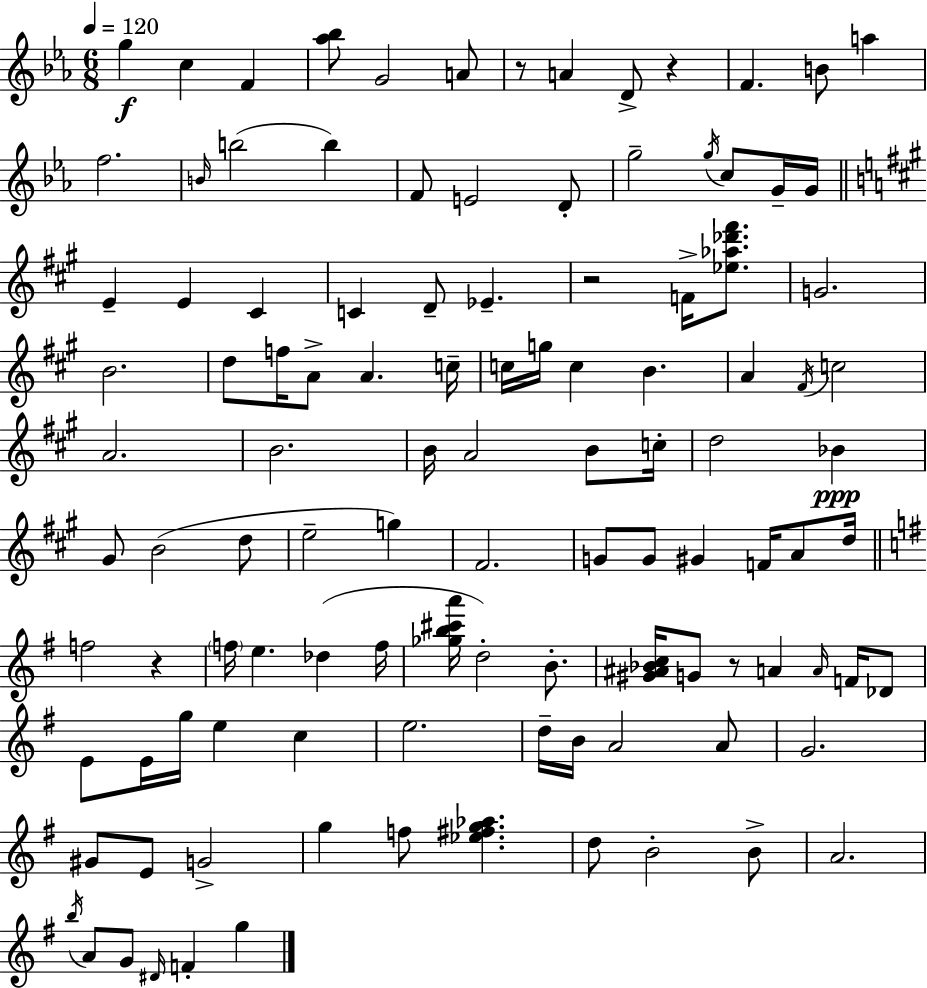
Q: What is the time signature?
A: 6/8